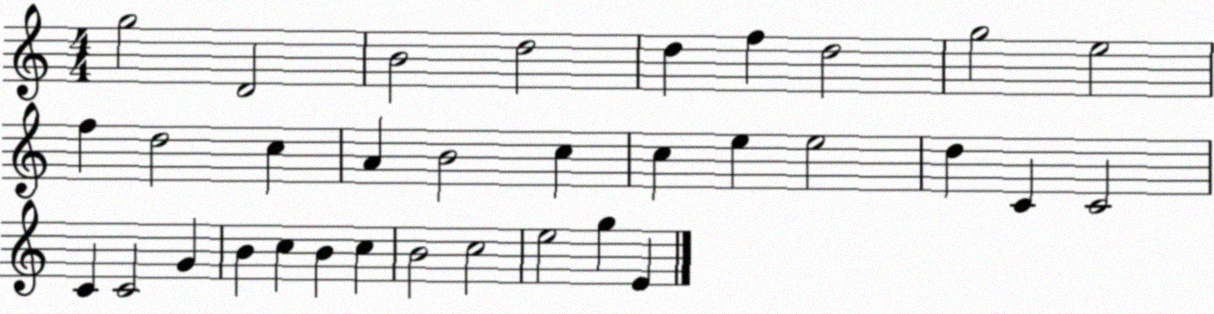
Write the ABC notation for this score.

X:1
T:
M:4/4
L:1/8
K:C
g4 D4 | B4 d4 | d2 f2 d4 | g4 e4 |
f2 d4 c2 | A2 B4 c2 | c2 e2 e4 | d2 C2 C4 |
C2 C4 G2 | B2 c2 B2 c2 | B4 c4 | e4 g2 E2 |]